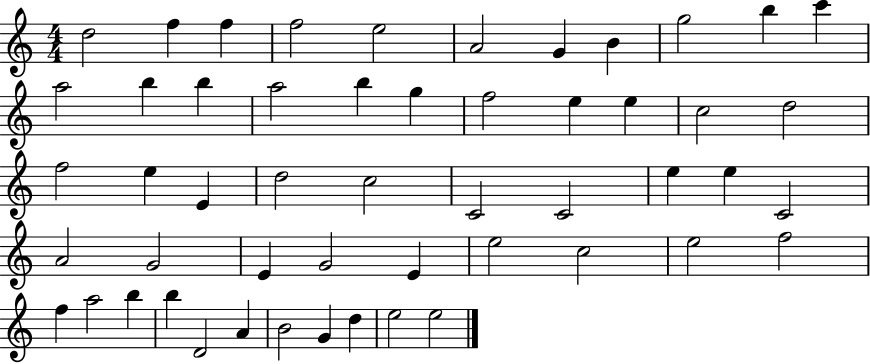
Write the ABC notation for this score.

X:1
T:
M:4/4
L:1/8
K:C
d4 f2 f2 | f4 e4 | A4 G2 B2 | g4 b2 c'2 |
a4 b2 b2 | a4 b2 g2 | f4 e2 e2 | c4 d4 |
f4 e2 E2 | d4 c4 | C4 C4 | e2 e2 C4 |
A4 G4 | E2 G4 E2 | e4 c4 | e4 f4 |
f2 a4 b2 | b2 D4 A2 | B4 G2 d2 | e4 e4 |]